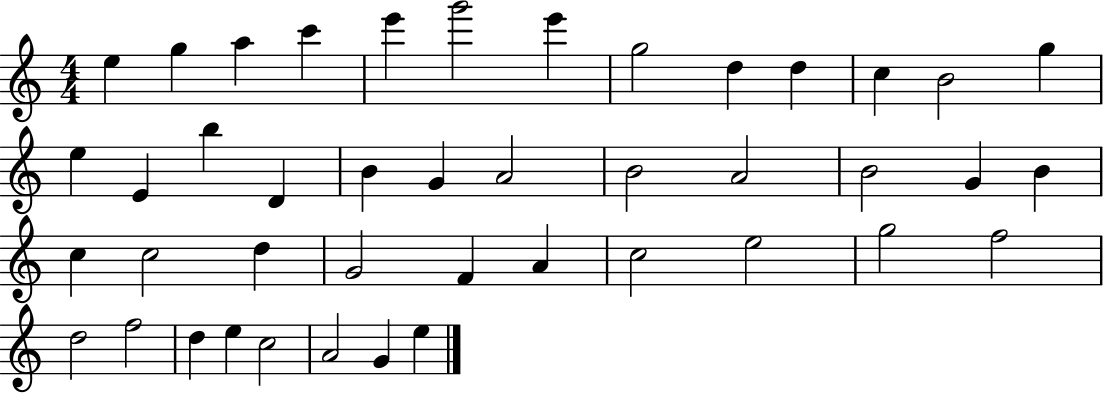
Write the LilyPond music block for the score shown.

{
  \clef treble
  \numericTimeSignature
  \time 4/4
  \key c \major
  e''4 g''4 a''4 c'''4 | e'''4 g'''2 e'''4 | g''2 d''4 d''4 | c''4 b'2 g''4 | \break e''4 e'4 b''4 d'4 | b'4 g'4 a'2 | b'2 a'2 | b'2 g'4 b'4 | \break c''4 c''2 d''4 | g'2 f'4 a'4 | c''2 e''2 | g''2 f''2 | \break d''2 f''2 | d''4 e''4 c''2 | a'2 g'4 e''4 | \bar "|."
}